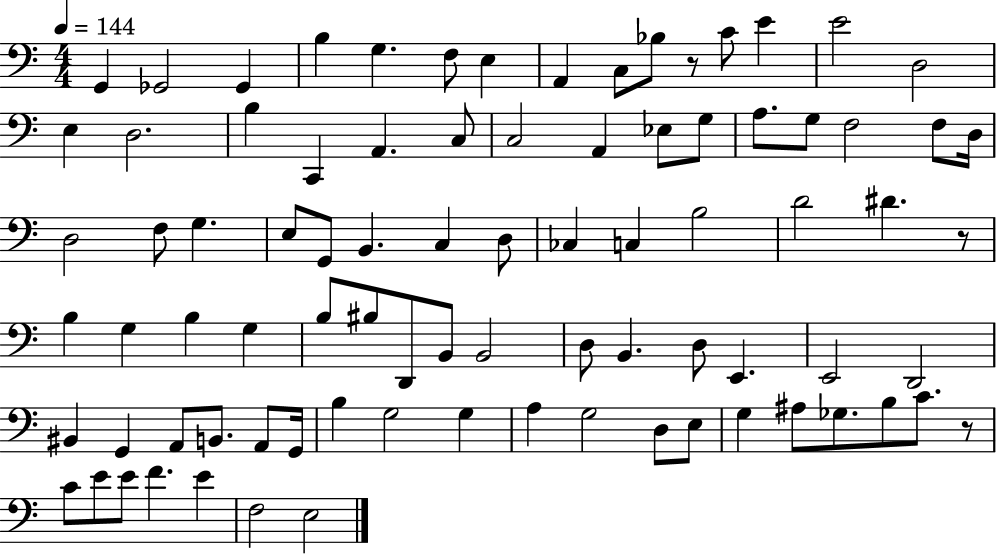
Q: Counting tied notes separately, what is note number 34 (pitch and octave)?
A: G2